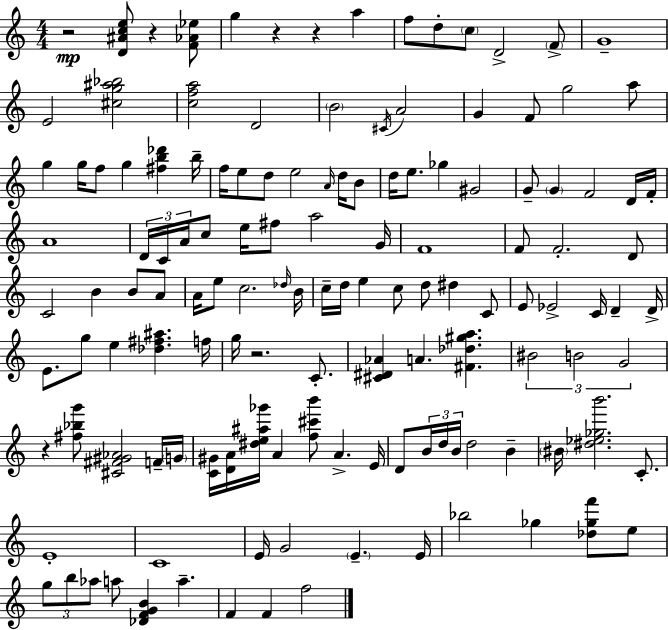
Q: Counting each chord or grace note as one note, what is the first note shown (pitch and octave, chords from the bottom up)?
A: [D4,A#4,C5,E5]